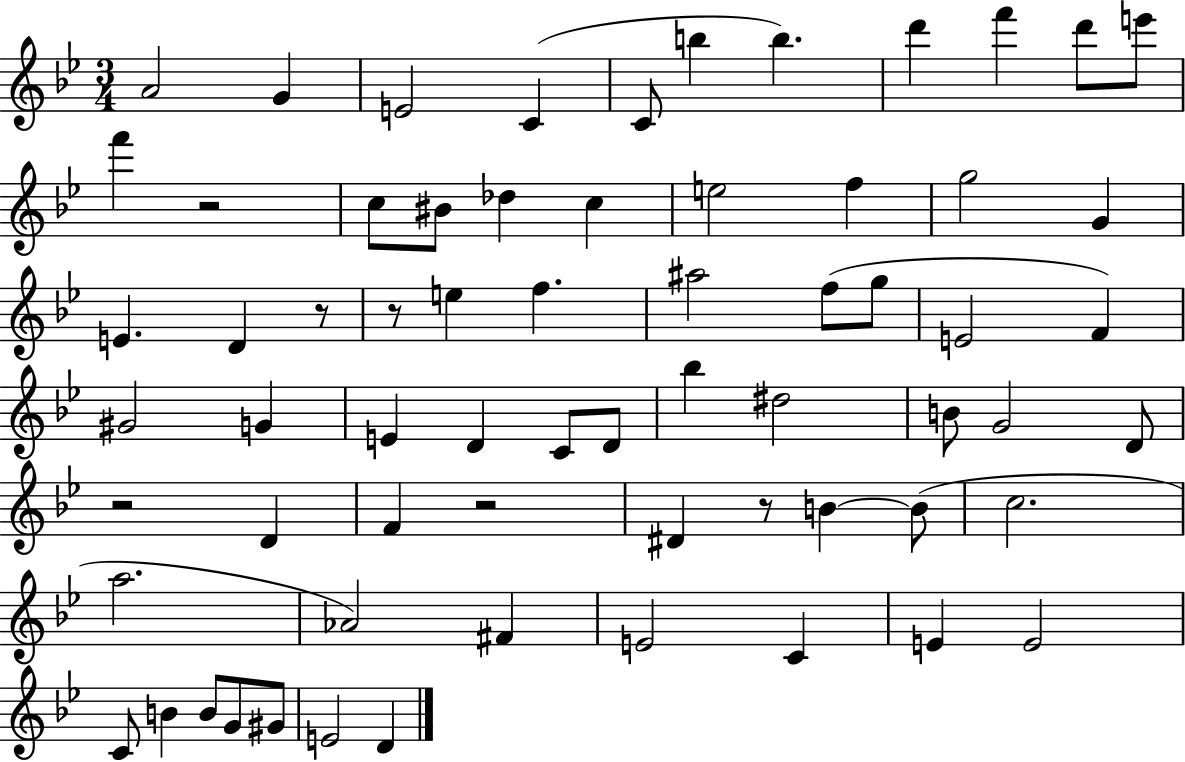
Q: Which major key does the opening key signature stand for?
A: Bb major